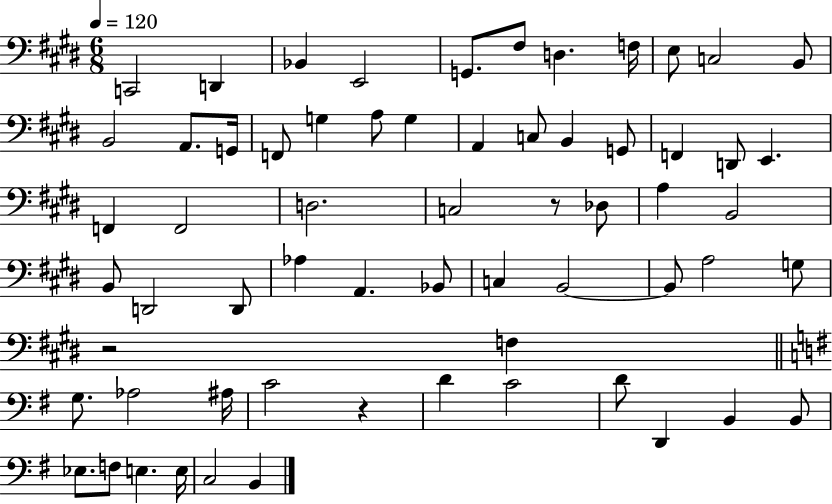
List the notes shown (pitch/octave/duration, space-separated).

C2/h D2/q Bb2/q E2/h G2/e. F#3/e D3/q. F3/s E3/e C3/h B2/e B2/h A2/e. G2/s F2/e G3/q A3/e G3/q A2/q C3/e B2/q G2/e F2/q D2/e E2/q. F2/q F2/h D3/h. C3/h R/e Db3/e A3/q B2/h B2/e D2/h D2/e Ab3/q A2/q. Bb2/e C3/q B2/h B2/e A3/h G3/e R/h F3/q G3/e. Ab3/h A#3/s C4/h R/q D4/q C4/h D4/e D2/q B2/q B2/e Eb3/e. F3/e E3/q. E3/s C3/h B2/q